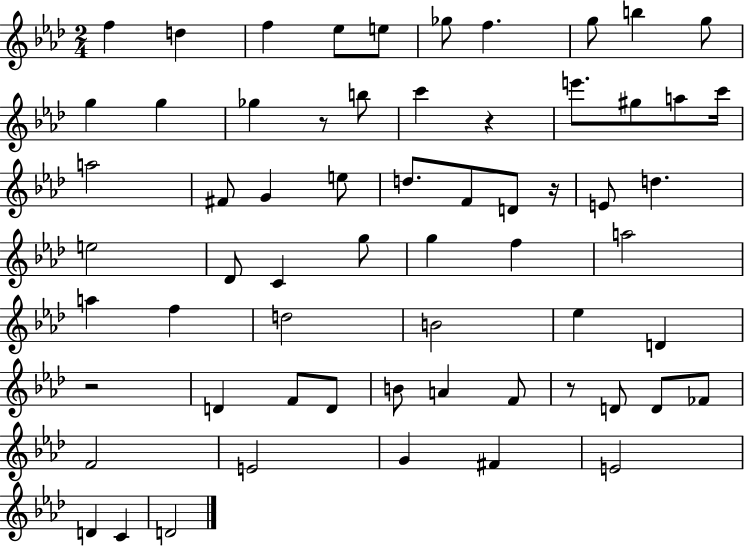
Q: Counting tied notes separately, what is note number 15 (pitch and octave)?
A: C6